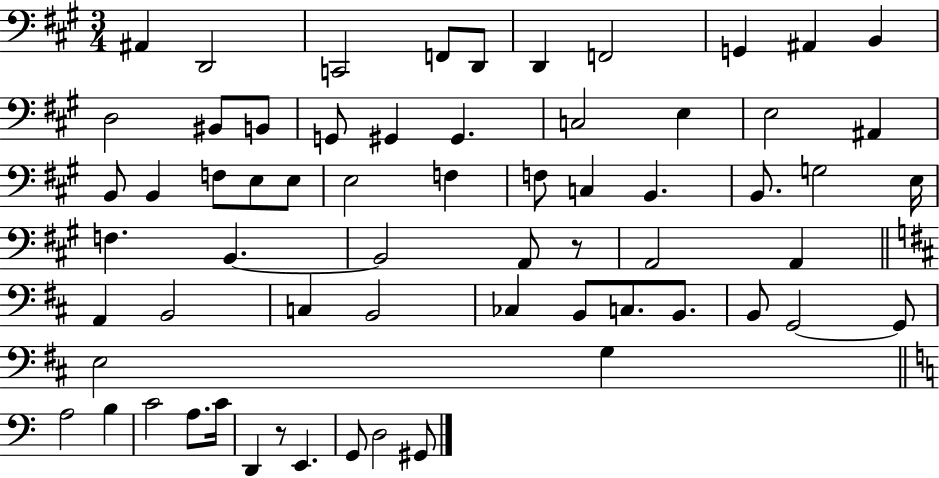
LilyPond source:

{
  \clef bass
  \numericTimeSignature
  \time 3/4
  \key a \major
  ais,4 d,2 | c,2 f,8 d,8 | d,4 f,2 | g,4 ais,4 b,4 | \break d2 bis,8 b,8 | g,8 gis,4 gis,4. | c2 e4 | e2 ais,4 | \break b,8 b,4 f8 e8 e8 | e2 f4 | f8 c4 b,4. | b,8. g2 e16 | \break f4. b,4.~ | b,2 a,8 r8 | a,2 a,4 | \bar "||" \break \key d \major a,4 b,2 | c4 b,2 | ces4 b,8 c8. b,8. | b,8 g,2~ g,8 | \break e2 g4 | \bar "||" \break \key c \major a2 b4 | c'2 a8. c'16 | d,4 r8 e,4. | g,8 d2 gis,8 | \break \bar "|."
}